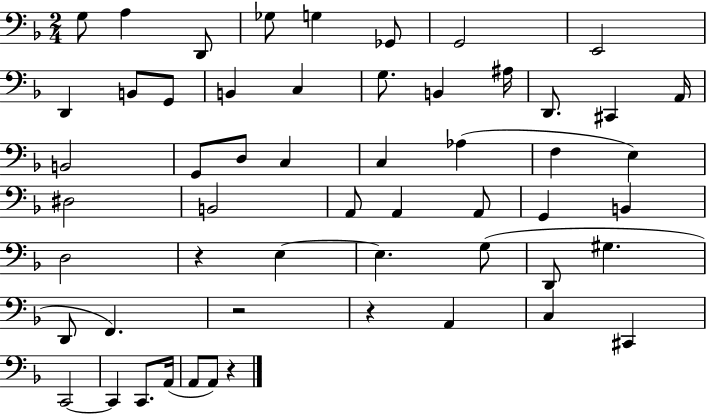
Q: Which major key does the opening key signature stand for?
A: F major